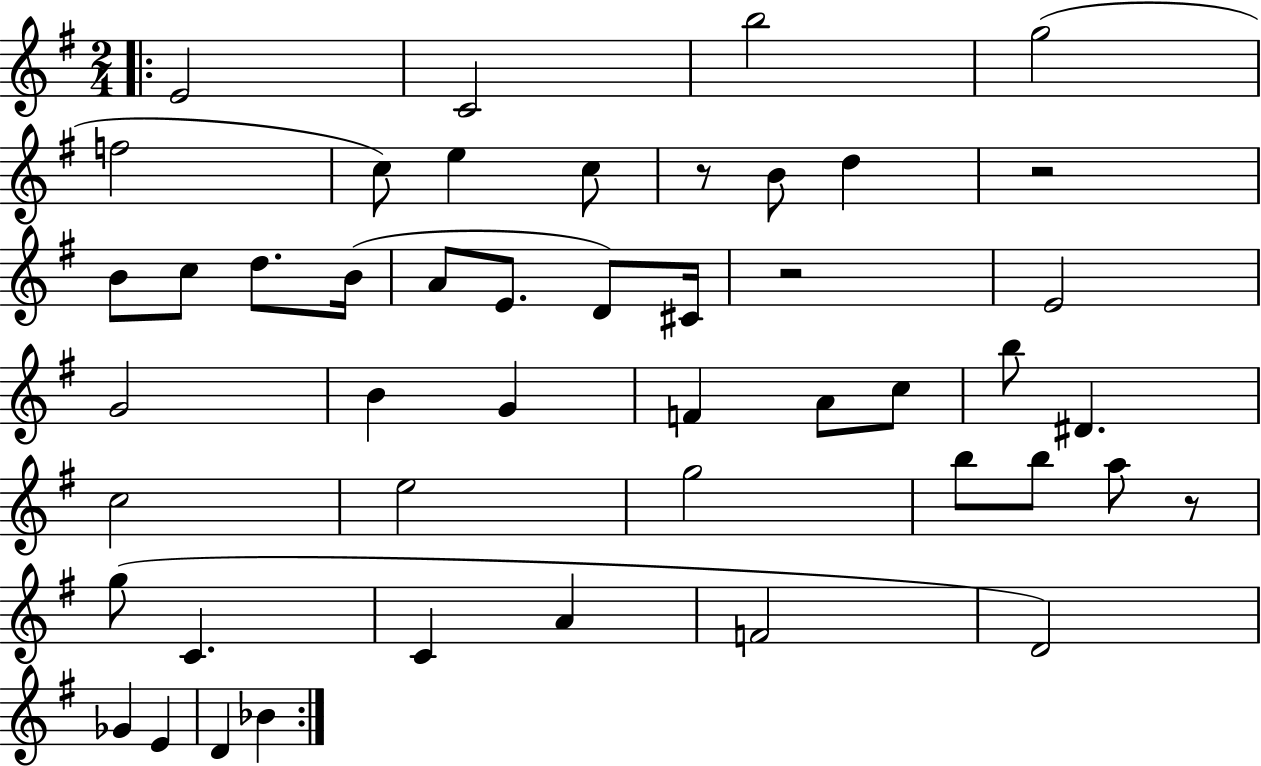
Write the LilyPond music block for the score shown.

{
  \clef treble
  \numericTimeSignature
  \time 2/4
  \key g \major
  \repeat volta 2 { \bar ".|:" e'2 | c'2 | b''2 | g''2( | \break f''2 | c''8) e''4 c''8 | r8 b'8 d''4 | r2 | \break b'8 c''8 d''8. b'16( | a'8 e'8. d'8) cis'16 | r2 | e'2 | \break g'2 | b'4 g'4 | f'4 a'8 c''8 | b''8 dis'4. | \break c''2 | e''2 | g''2 | b''8 b''8 a''8 r8 | \break g''8( c'4. | c'4 a'4 | f'2 | d'2) | \break ges'4 e'4 | d'4 bes'4 | }
}